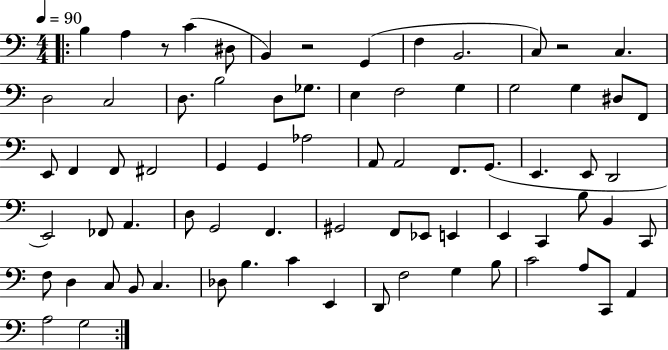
X:1
T:
M:4/4
L:1/8
Q:1/4=90
K:C clef=bass
|: B,2 A,2 z (C2 ^D, | B,,2) z4 (G,,2 | F,2 B,,6 | C,) z4 C,3 |
D,4 C,4 | D,3/2 B,4 D, _G,3/2 | E,2 F,4 G,2 | G,4 G,2 ^D, F,, |
E,, F,,2 F,, ^F,,4 | G,,2 G,,2 _A,4 | A,, A,,4 F,,3/2 (G,,3/2 | E,,3 E,, D,,4 |
E,,4) _F,, A,,3 | D, G,,4 F,,3 | ^G,,4 F,, _E,, =E,,2 | E,,2 C,,2 B, B,,2 C,, |
F, D,2 C, B,, C,3 | _D, B,3 C2 E,,2 | D,, F,4 G,2 B, | C4 A, C,, A,,2 |
A,4 G,4 :|